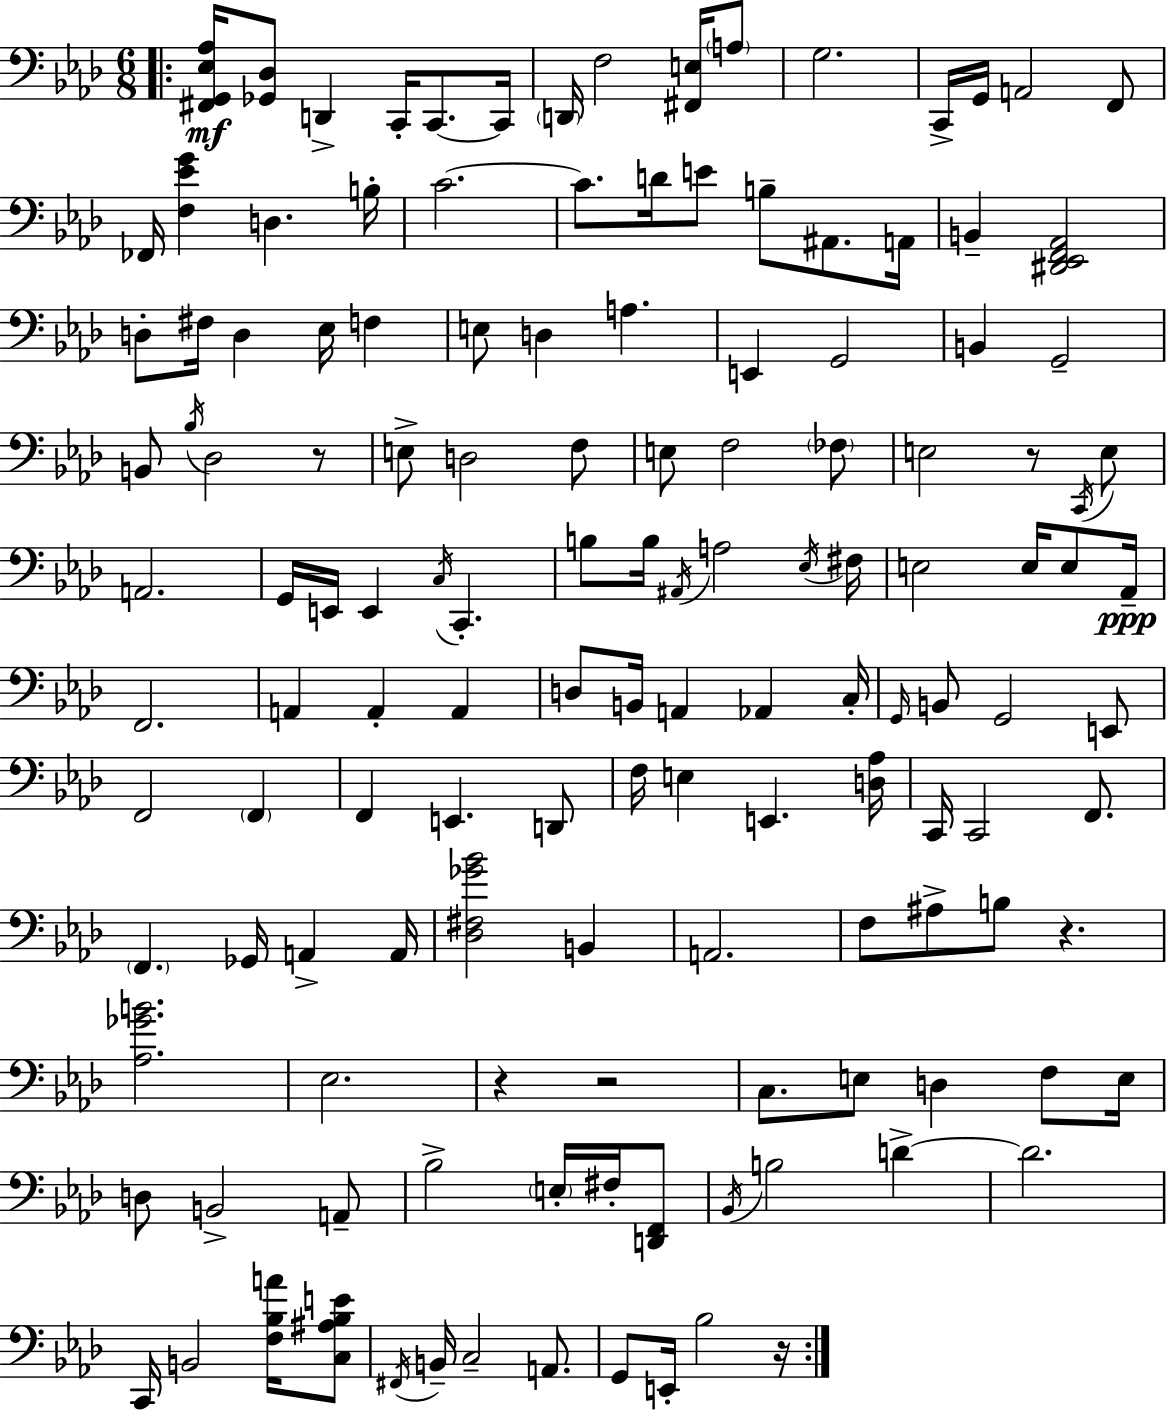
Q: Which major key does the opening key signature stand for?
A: Ab major